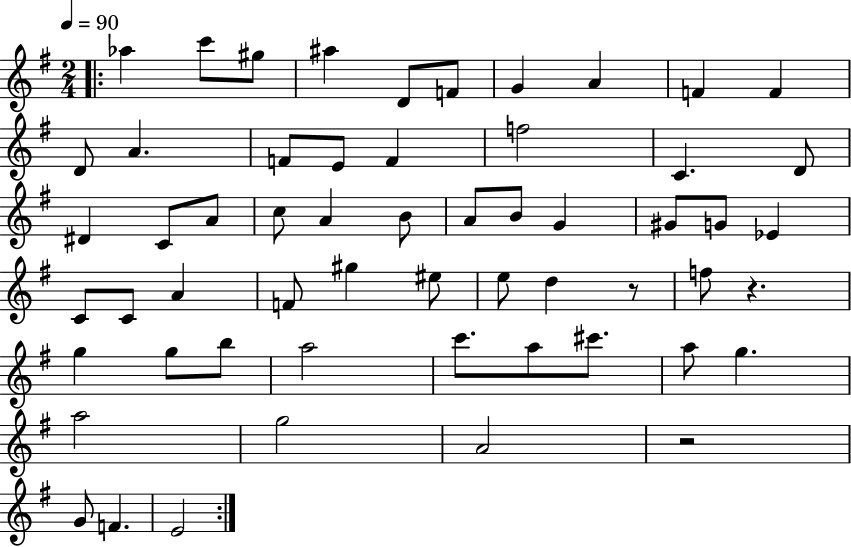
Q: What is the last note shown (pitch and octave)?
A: E4